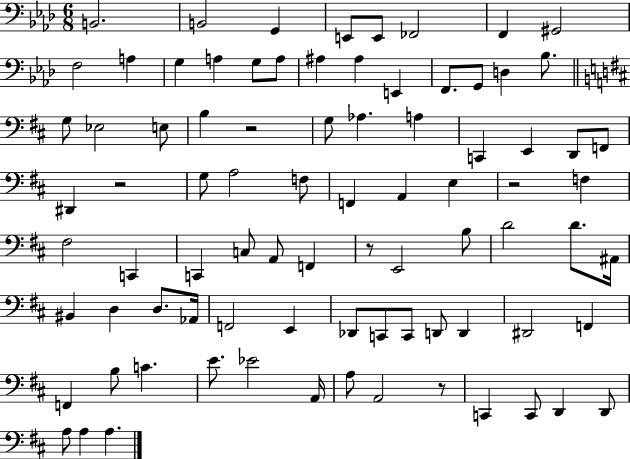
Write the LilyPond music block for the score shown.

{
  \clef bass
  \numericTimeSignature
  \time 6/8
  \key aes \major
  b,2. | b,2 g,4 | e,8 e,8 fes,2 | f,4 gis,2 | \break f2 a4 | g4 a4 g8 a8 | ais4 ais4 e,4 | f,8. g,8 d4 bes8. | \break \bar "||" \break \key d \major g8 ees2 e8 | b4 r2 | g8 aes4. a4 | c,4 e,4 d,8 f,8 | \break dis,4 r2 | g8 a2 f8 | f,4 a,4 e4 | r2 f4 | \break fis2 c,4 | c,4 c8 a,8 f,4 | r8 e,2 b8 | d'2 d'8. ais,16 | \break bis,4 d4 d8. aes,16 | f,2 e,4 | des,8 c,8 c,8 d,8 d,4 | dis,2 f,4 | \break f,4 b8 c'4. | e'8. ees'2 a,16 | a8 a,2 r8 | c,4 c,8 d,4 d,8 | \break a8 a4 a4. | \bar "|."
}